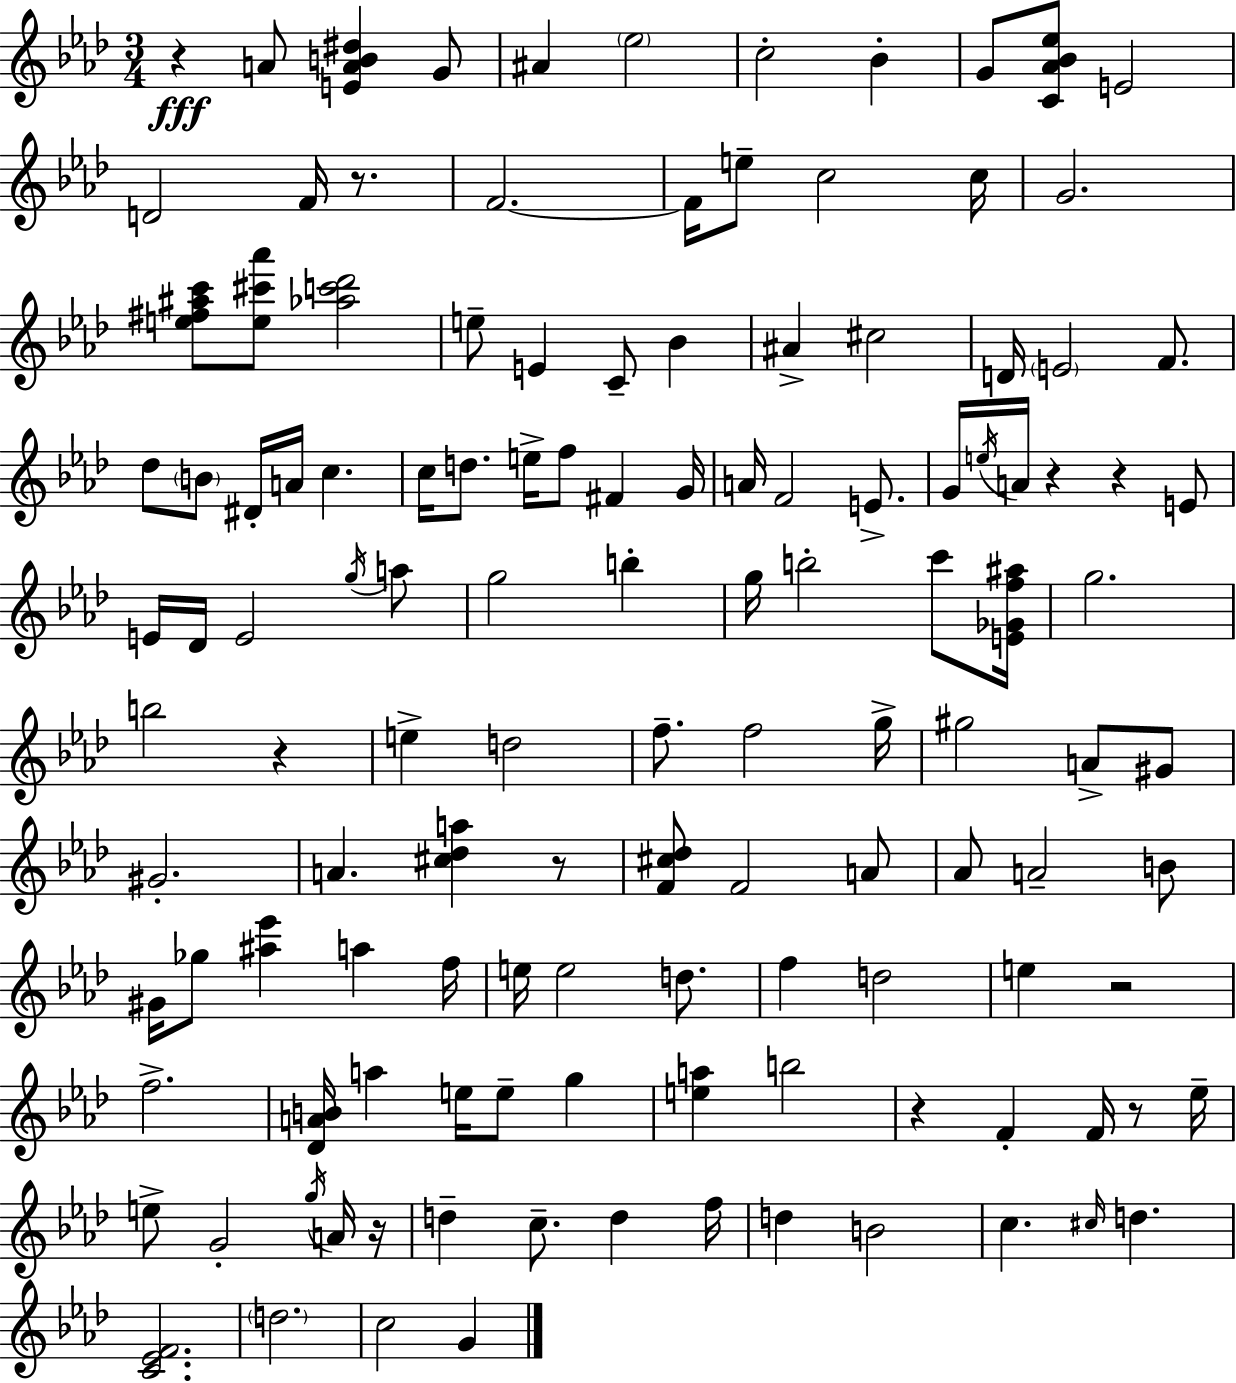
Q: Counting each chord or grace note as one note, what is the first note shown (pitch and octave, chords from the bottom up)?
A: A4